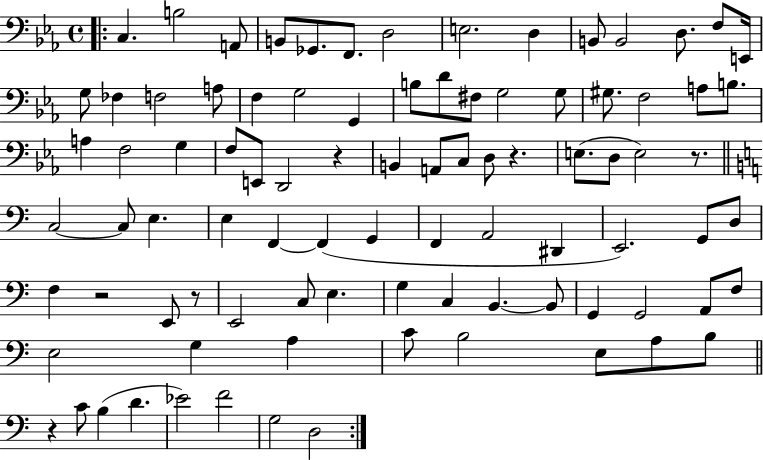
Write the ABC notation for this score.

X:1
T:
M:C
L:1/8
K:Eb clef=bass
|: C,3 =B,4 =A,, | =B,, _G,,3/2 F,,3/2 D,4 | =E,6 D,2 | =B,, =B,,4 D,3/2 F, =E,,/2 |
G, _F,2 =F,4 =A, | F,2 G,4 G,,2 | =B, D ^F, G,4 G, | ^G,3/2 F,4 =A, =B,3/2 |
=A,2 F,4 G,2 | F, =E,, D,,4 z2 | =B,,2 =A,, C, D, z3 | (=E,3/2 D, =E,4) z3/2 ||
K:C clef=bass
C,4- C, E,3 | E,2 F,,2- (F,,2 G,,2 | F,,2 A,,4 ^D,,2 | E,,6) G,, D, |
F,2 z4 E,, z | E,,4 C, E,3 | G,2 C,2 B,,3- B,, | G,,2 G,,4 A,, F, |
E,4 G,2 A,2 | C B,4 E, A, B, ||
K:Am clef=bass
z2 C (B,2 D3 | _E4) F4 | G,4 D,4 :|